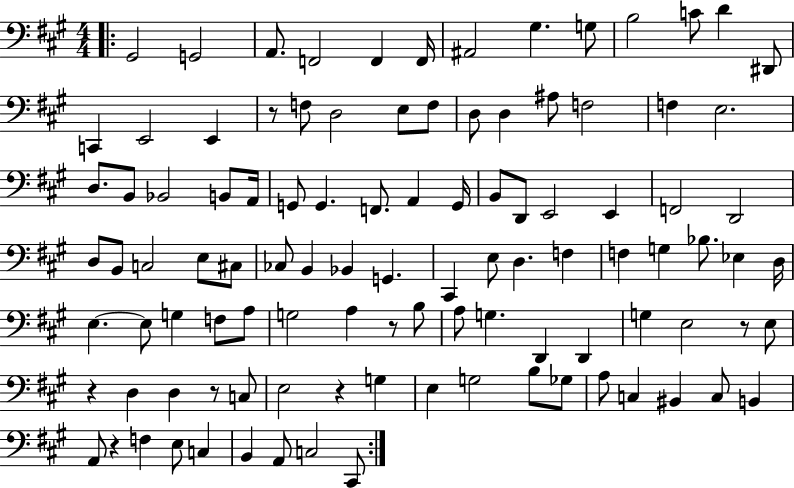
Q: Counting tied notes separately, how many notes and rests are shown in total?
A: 104